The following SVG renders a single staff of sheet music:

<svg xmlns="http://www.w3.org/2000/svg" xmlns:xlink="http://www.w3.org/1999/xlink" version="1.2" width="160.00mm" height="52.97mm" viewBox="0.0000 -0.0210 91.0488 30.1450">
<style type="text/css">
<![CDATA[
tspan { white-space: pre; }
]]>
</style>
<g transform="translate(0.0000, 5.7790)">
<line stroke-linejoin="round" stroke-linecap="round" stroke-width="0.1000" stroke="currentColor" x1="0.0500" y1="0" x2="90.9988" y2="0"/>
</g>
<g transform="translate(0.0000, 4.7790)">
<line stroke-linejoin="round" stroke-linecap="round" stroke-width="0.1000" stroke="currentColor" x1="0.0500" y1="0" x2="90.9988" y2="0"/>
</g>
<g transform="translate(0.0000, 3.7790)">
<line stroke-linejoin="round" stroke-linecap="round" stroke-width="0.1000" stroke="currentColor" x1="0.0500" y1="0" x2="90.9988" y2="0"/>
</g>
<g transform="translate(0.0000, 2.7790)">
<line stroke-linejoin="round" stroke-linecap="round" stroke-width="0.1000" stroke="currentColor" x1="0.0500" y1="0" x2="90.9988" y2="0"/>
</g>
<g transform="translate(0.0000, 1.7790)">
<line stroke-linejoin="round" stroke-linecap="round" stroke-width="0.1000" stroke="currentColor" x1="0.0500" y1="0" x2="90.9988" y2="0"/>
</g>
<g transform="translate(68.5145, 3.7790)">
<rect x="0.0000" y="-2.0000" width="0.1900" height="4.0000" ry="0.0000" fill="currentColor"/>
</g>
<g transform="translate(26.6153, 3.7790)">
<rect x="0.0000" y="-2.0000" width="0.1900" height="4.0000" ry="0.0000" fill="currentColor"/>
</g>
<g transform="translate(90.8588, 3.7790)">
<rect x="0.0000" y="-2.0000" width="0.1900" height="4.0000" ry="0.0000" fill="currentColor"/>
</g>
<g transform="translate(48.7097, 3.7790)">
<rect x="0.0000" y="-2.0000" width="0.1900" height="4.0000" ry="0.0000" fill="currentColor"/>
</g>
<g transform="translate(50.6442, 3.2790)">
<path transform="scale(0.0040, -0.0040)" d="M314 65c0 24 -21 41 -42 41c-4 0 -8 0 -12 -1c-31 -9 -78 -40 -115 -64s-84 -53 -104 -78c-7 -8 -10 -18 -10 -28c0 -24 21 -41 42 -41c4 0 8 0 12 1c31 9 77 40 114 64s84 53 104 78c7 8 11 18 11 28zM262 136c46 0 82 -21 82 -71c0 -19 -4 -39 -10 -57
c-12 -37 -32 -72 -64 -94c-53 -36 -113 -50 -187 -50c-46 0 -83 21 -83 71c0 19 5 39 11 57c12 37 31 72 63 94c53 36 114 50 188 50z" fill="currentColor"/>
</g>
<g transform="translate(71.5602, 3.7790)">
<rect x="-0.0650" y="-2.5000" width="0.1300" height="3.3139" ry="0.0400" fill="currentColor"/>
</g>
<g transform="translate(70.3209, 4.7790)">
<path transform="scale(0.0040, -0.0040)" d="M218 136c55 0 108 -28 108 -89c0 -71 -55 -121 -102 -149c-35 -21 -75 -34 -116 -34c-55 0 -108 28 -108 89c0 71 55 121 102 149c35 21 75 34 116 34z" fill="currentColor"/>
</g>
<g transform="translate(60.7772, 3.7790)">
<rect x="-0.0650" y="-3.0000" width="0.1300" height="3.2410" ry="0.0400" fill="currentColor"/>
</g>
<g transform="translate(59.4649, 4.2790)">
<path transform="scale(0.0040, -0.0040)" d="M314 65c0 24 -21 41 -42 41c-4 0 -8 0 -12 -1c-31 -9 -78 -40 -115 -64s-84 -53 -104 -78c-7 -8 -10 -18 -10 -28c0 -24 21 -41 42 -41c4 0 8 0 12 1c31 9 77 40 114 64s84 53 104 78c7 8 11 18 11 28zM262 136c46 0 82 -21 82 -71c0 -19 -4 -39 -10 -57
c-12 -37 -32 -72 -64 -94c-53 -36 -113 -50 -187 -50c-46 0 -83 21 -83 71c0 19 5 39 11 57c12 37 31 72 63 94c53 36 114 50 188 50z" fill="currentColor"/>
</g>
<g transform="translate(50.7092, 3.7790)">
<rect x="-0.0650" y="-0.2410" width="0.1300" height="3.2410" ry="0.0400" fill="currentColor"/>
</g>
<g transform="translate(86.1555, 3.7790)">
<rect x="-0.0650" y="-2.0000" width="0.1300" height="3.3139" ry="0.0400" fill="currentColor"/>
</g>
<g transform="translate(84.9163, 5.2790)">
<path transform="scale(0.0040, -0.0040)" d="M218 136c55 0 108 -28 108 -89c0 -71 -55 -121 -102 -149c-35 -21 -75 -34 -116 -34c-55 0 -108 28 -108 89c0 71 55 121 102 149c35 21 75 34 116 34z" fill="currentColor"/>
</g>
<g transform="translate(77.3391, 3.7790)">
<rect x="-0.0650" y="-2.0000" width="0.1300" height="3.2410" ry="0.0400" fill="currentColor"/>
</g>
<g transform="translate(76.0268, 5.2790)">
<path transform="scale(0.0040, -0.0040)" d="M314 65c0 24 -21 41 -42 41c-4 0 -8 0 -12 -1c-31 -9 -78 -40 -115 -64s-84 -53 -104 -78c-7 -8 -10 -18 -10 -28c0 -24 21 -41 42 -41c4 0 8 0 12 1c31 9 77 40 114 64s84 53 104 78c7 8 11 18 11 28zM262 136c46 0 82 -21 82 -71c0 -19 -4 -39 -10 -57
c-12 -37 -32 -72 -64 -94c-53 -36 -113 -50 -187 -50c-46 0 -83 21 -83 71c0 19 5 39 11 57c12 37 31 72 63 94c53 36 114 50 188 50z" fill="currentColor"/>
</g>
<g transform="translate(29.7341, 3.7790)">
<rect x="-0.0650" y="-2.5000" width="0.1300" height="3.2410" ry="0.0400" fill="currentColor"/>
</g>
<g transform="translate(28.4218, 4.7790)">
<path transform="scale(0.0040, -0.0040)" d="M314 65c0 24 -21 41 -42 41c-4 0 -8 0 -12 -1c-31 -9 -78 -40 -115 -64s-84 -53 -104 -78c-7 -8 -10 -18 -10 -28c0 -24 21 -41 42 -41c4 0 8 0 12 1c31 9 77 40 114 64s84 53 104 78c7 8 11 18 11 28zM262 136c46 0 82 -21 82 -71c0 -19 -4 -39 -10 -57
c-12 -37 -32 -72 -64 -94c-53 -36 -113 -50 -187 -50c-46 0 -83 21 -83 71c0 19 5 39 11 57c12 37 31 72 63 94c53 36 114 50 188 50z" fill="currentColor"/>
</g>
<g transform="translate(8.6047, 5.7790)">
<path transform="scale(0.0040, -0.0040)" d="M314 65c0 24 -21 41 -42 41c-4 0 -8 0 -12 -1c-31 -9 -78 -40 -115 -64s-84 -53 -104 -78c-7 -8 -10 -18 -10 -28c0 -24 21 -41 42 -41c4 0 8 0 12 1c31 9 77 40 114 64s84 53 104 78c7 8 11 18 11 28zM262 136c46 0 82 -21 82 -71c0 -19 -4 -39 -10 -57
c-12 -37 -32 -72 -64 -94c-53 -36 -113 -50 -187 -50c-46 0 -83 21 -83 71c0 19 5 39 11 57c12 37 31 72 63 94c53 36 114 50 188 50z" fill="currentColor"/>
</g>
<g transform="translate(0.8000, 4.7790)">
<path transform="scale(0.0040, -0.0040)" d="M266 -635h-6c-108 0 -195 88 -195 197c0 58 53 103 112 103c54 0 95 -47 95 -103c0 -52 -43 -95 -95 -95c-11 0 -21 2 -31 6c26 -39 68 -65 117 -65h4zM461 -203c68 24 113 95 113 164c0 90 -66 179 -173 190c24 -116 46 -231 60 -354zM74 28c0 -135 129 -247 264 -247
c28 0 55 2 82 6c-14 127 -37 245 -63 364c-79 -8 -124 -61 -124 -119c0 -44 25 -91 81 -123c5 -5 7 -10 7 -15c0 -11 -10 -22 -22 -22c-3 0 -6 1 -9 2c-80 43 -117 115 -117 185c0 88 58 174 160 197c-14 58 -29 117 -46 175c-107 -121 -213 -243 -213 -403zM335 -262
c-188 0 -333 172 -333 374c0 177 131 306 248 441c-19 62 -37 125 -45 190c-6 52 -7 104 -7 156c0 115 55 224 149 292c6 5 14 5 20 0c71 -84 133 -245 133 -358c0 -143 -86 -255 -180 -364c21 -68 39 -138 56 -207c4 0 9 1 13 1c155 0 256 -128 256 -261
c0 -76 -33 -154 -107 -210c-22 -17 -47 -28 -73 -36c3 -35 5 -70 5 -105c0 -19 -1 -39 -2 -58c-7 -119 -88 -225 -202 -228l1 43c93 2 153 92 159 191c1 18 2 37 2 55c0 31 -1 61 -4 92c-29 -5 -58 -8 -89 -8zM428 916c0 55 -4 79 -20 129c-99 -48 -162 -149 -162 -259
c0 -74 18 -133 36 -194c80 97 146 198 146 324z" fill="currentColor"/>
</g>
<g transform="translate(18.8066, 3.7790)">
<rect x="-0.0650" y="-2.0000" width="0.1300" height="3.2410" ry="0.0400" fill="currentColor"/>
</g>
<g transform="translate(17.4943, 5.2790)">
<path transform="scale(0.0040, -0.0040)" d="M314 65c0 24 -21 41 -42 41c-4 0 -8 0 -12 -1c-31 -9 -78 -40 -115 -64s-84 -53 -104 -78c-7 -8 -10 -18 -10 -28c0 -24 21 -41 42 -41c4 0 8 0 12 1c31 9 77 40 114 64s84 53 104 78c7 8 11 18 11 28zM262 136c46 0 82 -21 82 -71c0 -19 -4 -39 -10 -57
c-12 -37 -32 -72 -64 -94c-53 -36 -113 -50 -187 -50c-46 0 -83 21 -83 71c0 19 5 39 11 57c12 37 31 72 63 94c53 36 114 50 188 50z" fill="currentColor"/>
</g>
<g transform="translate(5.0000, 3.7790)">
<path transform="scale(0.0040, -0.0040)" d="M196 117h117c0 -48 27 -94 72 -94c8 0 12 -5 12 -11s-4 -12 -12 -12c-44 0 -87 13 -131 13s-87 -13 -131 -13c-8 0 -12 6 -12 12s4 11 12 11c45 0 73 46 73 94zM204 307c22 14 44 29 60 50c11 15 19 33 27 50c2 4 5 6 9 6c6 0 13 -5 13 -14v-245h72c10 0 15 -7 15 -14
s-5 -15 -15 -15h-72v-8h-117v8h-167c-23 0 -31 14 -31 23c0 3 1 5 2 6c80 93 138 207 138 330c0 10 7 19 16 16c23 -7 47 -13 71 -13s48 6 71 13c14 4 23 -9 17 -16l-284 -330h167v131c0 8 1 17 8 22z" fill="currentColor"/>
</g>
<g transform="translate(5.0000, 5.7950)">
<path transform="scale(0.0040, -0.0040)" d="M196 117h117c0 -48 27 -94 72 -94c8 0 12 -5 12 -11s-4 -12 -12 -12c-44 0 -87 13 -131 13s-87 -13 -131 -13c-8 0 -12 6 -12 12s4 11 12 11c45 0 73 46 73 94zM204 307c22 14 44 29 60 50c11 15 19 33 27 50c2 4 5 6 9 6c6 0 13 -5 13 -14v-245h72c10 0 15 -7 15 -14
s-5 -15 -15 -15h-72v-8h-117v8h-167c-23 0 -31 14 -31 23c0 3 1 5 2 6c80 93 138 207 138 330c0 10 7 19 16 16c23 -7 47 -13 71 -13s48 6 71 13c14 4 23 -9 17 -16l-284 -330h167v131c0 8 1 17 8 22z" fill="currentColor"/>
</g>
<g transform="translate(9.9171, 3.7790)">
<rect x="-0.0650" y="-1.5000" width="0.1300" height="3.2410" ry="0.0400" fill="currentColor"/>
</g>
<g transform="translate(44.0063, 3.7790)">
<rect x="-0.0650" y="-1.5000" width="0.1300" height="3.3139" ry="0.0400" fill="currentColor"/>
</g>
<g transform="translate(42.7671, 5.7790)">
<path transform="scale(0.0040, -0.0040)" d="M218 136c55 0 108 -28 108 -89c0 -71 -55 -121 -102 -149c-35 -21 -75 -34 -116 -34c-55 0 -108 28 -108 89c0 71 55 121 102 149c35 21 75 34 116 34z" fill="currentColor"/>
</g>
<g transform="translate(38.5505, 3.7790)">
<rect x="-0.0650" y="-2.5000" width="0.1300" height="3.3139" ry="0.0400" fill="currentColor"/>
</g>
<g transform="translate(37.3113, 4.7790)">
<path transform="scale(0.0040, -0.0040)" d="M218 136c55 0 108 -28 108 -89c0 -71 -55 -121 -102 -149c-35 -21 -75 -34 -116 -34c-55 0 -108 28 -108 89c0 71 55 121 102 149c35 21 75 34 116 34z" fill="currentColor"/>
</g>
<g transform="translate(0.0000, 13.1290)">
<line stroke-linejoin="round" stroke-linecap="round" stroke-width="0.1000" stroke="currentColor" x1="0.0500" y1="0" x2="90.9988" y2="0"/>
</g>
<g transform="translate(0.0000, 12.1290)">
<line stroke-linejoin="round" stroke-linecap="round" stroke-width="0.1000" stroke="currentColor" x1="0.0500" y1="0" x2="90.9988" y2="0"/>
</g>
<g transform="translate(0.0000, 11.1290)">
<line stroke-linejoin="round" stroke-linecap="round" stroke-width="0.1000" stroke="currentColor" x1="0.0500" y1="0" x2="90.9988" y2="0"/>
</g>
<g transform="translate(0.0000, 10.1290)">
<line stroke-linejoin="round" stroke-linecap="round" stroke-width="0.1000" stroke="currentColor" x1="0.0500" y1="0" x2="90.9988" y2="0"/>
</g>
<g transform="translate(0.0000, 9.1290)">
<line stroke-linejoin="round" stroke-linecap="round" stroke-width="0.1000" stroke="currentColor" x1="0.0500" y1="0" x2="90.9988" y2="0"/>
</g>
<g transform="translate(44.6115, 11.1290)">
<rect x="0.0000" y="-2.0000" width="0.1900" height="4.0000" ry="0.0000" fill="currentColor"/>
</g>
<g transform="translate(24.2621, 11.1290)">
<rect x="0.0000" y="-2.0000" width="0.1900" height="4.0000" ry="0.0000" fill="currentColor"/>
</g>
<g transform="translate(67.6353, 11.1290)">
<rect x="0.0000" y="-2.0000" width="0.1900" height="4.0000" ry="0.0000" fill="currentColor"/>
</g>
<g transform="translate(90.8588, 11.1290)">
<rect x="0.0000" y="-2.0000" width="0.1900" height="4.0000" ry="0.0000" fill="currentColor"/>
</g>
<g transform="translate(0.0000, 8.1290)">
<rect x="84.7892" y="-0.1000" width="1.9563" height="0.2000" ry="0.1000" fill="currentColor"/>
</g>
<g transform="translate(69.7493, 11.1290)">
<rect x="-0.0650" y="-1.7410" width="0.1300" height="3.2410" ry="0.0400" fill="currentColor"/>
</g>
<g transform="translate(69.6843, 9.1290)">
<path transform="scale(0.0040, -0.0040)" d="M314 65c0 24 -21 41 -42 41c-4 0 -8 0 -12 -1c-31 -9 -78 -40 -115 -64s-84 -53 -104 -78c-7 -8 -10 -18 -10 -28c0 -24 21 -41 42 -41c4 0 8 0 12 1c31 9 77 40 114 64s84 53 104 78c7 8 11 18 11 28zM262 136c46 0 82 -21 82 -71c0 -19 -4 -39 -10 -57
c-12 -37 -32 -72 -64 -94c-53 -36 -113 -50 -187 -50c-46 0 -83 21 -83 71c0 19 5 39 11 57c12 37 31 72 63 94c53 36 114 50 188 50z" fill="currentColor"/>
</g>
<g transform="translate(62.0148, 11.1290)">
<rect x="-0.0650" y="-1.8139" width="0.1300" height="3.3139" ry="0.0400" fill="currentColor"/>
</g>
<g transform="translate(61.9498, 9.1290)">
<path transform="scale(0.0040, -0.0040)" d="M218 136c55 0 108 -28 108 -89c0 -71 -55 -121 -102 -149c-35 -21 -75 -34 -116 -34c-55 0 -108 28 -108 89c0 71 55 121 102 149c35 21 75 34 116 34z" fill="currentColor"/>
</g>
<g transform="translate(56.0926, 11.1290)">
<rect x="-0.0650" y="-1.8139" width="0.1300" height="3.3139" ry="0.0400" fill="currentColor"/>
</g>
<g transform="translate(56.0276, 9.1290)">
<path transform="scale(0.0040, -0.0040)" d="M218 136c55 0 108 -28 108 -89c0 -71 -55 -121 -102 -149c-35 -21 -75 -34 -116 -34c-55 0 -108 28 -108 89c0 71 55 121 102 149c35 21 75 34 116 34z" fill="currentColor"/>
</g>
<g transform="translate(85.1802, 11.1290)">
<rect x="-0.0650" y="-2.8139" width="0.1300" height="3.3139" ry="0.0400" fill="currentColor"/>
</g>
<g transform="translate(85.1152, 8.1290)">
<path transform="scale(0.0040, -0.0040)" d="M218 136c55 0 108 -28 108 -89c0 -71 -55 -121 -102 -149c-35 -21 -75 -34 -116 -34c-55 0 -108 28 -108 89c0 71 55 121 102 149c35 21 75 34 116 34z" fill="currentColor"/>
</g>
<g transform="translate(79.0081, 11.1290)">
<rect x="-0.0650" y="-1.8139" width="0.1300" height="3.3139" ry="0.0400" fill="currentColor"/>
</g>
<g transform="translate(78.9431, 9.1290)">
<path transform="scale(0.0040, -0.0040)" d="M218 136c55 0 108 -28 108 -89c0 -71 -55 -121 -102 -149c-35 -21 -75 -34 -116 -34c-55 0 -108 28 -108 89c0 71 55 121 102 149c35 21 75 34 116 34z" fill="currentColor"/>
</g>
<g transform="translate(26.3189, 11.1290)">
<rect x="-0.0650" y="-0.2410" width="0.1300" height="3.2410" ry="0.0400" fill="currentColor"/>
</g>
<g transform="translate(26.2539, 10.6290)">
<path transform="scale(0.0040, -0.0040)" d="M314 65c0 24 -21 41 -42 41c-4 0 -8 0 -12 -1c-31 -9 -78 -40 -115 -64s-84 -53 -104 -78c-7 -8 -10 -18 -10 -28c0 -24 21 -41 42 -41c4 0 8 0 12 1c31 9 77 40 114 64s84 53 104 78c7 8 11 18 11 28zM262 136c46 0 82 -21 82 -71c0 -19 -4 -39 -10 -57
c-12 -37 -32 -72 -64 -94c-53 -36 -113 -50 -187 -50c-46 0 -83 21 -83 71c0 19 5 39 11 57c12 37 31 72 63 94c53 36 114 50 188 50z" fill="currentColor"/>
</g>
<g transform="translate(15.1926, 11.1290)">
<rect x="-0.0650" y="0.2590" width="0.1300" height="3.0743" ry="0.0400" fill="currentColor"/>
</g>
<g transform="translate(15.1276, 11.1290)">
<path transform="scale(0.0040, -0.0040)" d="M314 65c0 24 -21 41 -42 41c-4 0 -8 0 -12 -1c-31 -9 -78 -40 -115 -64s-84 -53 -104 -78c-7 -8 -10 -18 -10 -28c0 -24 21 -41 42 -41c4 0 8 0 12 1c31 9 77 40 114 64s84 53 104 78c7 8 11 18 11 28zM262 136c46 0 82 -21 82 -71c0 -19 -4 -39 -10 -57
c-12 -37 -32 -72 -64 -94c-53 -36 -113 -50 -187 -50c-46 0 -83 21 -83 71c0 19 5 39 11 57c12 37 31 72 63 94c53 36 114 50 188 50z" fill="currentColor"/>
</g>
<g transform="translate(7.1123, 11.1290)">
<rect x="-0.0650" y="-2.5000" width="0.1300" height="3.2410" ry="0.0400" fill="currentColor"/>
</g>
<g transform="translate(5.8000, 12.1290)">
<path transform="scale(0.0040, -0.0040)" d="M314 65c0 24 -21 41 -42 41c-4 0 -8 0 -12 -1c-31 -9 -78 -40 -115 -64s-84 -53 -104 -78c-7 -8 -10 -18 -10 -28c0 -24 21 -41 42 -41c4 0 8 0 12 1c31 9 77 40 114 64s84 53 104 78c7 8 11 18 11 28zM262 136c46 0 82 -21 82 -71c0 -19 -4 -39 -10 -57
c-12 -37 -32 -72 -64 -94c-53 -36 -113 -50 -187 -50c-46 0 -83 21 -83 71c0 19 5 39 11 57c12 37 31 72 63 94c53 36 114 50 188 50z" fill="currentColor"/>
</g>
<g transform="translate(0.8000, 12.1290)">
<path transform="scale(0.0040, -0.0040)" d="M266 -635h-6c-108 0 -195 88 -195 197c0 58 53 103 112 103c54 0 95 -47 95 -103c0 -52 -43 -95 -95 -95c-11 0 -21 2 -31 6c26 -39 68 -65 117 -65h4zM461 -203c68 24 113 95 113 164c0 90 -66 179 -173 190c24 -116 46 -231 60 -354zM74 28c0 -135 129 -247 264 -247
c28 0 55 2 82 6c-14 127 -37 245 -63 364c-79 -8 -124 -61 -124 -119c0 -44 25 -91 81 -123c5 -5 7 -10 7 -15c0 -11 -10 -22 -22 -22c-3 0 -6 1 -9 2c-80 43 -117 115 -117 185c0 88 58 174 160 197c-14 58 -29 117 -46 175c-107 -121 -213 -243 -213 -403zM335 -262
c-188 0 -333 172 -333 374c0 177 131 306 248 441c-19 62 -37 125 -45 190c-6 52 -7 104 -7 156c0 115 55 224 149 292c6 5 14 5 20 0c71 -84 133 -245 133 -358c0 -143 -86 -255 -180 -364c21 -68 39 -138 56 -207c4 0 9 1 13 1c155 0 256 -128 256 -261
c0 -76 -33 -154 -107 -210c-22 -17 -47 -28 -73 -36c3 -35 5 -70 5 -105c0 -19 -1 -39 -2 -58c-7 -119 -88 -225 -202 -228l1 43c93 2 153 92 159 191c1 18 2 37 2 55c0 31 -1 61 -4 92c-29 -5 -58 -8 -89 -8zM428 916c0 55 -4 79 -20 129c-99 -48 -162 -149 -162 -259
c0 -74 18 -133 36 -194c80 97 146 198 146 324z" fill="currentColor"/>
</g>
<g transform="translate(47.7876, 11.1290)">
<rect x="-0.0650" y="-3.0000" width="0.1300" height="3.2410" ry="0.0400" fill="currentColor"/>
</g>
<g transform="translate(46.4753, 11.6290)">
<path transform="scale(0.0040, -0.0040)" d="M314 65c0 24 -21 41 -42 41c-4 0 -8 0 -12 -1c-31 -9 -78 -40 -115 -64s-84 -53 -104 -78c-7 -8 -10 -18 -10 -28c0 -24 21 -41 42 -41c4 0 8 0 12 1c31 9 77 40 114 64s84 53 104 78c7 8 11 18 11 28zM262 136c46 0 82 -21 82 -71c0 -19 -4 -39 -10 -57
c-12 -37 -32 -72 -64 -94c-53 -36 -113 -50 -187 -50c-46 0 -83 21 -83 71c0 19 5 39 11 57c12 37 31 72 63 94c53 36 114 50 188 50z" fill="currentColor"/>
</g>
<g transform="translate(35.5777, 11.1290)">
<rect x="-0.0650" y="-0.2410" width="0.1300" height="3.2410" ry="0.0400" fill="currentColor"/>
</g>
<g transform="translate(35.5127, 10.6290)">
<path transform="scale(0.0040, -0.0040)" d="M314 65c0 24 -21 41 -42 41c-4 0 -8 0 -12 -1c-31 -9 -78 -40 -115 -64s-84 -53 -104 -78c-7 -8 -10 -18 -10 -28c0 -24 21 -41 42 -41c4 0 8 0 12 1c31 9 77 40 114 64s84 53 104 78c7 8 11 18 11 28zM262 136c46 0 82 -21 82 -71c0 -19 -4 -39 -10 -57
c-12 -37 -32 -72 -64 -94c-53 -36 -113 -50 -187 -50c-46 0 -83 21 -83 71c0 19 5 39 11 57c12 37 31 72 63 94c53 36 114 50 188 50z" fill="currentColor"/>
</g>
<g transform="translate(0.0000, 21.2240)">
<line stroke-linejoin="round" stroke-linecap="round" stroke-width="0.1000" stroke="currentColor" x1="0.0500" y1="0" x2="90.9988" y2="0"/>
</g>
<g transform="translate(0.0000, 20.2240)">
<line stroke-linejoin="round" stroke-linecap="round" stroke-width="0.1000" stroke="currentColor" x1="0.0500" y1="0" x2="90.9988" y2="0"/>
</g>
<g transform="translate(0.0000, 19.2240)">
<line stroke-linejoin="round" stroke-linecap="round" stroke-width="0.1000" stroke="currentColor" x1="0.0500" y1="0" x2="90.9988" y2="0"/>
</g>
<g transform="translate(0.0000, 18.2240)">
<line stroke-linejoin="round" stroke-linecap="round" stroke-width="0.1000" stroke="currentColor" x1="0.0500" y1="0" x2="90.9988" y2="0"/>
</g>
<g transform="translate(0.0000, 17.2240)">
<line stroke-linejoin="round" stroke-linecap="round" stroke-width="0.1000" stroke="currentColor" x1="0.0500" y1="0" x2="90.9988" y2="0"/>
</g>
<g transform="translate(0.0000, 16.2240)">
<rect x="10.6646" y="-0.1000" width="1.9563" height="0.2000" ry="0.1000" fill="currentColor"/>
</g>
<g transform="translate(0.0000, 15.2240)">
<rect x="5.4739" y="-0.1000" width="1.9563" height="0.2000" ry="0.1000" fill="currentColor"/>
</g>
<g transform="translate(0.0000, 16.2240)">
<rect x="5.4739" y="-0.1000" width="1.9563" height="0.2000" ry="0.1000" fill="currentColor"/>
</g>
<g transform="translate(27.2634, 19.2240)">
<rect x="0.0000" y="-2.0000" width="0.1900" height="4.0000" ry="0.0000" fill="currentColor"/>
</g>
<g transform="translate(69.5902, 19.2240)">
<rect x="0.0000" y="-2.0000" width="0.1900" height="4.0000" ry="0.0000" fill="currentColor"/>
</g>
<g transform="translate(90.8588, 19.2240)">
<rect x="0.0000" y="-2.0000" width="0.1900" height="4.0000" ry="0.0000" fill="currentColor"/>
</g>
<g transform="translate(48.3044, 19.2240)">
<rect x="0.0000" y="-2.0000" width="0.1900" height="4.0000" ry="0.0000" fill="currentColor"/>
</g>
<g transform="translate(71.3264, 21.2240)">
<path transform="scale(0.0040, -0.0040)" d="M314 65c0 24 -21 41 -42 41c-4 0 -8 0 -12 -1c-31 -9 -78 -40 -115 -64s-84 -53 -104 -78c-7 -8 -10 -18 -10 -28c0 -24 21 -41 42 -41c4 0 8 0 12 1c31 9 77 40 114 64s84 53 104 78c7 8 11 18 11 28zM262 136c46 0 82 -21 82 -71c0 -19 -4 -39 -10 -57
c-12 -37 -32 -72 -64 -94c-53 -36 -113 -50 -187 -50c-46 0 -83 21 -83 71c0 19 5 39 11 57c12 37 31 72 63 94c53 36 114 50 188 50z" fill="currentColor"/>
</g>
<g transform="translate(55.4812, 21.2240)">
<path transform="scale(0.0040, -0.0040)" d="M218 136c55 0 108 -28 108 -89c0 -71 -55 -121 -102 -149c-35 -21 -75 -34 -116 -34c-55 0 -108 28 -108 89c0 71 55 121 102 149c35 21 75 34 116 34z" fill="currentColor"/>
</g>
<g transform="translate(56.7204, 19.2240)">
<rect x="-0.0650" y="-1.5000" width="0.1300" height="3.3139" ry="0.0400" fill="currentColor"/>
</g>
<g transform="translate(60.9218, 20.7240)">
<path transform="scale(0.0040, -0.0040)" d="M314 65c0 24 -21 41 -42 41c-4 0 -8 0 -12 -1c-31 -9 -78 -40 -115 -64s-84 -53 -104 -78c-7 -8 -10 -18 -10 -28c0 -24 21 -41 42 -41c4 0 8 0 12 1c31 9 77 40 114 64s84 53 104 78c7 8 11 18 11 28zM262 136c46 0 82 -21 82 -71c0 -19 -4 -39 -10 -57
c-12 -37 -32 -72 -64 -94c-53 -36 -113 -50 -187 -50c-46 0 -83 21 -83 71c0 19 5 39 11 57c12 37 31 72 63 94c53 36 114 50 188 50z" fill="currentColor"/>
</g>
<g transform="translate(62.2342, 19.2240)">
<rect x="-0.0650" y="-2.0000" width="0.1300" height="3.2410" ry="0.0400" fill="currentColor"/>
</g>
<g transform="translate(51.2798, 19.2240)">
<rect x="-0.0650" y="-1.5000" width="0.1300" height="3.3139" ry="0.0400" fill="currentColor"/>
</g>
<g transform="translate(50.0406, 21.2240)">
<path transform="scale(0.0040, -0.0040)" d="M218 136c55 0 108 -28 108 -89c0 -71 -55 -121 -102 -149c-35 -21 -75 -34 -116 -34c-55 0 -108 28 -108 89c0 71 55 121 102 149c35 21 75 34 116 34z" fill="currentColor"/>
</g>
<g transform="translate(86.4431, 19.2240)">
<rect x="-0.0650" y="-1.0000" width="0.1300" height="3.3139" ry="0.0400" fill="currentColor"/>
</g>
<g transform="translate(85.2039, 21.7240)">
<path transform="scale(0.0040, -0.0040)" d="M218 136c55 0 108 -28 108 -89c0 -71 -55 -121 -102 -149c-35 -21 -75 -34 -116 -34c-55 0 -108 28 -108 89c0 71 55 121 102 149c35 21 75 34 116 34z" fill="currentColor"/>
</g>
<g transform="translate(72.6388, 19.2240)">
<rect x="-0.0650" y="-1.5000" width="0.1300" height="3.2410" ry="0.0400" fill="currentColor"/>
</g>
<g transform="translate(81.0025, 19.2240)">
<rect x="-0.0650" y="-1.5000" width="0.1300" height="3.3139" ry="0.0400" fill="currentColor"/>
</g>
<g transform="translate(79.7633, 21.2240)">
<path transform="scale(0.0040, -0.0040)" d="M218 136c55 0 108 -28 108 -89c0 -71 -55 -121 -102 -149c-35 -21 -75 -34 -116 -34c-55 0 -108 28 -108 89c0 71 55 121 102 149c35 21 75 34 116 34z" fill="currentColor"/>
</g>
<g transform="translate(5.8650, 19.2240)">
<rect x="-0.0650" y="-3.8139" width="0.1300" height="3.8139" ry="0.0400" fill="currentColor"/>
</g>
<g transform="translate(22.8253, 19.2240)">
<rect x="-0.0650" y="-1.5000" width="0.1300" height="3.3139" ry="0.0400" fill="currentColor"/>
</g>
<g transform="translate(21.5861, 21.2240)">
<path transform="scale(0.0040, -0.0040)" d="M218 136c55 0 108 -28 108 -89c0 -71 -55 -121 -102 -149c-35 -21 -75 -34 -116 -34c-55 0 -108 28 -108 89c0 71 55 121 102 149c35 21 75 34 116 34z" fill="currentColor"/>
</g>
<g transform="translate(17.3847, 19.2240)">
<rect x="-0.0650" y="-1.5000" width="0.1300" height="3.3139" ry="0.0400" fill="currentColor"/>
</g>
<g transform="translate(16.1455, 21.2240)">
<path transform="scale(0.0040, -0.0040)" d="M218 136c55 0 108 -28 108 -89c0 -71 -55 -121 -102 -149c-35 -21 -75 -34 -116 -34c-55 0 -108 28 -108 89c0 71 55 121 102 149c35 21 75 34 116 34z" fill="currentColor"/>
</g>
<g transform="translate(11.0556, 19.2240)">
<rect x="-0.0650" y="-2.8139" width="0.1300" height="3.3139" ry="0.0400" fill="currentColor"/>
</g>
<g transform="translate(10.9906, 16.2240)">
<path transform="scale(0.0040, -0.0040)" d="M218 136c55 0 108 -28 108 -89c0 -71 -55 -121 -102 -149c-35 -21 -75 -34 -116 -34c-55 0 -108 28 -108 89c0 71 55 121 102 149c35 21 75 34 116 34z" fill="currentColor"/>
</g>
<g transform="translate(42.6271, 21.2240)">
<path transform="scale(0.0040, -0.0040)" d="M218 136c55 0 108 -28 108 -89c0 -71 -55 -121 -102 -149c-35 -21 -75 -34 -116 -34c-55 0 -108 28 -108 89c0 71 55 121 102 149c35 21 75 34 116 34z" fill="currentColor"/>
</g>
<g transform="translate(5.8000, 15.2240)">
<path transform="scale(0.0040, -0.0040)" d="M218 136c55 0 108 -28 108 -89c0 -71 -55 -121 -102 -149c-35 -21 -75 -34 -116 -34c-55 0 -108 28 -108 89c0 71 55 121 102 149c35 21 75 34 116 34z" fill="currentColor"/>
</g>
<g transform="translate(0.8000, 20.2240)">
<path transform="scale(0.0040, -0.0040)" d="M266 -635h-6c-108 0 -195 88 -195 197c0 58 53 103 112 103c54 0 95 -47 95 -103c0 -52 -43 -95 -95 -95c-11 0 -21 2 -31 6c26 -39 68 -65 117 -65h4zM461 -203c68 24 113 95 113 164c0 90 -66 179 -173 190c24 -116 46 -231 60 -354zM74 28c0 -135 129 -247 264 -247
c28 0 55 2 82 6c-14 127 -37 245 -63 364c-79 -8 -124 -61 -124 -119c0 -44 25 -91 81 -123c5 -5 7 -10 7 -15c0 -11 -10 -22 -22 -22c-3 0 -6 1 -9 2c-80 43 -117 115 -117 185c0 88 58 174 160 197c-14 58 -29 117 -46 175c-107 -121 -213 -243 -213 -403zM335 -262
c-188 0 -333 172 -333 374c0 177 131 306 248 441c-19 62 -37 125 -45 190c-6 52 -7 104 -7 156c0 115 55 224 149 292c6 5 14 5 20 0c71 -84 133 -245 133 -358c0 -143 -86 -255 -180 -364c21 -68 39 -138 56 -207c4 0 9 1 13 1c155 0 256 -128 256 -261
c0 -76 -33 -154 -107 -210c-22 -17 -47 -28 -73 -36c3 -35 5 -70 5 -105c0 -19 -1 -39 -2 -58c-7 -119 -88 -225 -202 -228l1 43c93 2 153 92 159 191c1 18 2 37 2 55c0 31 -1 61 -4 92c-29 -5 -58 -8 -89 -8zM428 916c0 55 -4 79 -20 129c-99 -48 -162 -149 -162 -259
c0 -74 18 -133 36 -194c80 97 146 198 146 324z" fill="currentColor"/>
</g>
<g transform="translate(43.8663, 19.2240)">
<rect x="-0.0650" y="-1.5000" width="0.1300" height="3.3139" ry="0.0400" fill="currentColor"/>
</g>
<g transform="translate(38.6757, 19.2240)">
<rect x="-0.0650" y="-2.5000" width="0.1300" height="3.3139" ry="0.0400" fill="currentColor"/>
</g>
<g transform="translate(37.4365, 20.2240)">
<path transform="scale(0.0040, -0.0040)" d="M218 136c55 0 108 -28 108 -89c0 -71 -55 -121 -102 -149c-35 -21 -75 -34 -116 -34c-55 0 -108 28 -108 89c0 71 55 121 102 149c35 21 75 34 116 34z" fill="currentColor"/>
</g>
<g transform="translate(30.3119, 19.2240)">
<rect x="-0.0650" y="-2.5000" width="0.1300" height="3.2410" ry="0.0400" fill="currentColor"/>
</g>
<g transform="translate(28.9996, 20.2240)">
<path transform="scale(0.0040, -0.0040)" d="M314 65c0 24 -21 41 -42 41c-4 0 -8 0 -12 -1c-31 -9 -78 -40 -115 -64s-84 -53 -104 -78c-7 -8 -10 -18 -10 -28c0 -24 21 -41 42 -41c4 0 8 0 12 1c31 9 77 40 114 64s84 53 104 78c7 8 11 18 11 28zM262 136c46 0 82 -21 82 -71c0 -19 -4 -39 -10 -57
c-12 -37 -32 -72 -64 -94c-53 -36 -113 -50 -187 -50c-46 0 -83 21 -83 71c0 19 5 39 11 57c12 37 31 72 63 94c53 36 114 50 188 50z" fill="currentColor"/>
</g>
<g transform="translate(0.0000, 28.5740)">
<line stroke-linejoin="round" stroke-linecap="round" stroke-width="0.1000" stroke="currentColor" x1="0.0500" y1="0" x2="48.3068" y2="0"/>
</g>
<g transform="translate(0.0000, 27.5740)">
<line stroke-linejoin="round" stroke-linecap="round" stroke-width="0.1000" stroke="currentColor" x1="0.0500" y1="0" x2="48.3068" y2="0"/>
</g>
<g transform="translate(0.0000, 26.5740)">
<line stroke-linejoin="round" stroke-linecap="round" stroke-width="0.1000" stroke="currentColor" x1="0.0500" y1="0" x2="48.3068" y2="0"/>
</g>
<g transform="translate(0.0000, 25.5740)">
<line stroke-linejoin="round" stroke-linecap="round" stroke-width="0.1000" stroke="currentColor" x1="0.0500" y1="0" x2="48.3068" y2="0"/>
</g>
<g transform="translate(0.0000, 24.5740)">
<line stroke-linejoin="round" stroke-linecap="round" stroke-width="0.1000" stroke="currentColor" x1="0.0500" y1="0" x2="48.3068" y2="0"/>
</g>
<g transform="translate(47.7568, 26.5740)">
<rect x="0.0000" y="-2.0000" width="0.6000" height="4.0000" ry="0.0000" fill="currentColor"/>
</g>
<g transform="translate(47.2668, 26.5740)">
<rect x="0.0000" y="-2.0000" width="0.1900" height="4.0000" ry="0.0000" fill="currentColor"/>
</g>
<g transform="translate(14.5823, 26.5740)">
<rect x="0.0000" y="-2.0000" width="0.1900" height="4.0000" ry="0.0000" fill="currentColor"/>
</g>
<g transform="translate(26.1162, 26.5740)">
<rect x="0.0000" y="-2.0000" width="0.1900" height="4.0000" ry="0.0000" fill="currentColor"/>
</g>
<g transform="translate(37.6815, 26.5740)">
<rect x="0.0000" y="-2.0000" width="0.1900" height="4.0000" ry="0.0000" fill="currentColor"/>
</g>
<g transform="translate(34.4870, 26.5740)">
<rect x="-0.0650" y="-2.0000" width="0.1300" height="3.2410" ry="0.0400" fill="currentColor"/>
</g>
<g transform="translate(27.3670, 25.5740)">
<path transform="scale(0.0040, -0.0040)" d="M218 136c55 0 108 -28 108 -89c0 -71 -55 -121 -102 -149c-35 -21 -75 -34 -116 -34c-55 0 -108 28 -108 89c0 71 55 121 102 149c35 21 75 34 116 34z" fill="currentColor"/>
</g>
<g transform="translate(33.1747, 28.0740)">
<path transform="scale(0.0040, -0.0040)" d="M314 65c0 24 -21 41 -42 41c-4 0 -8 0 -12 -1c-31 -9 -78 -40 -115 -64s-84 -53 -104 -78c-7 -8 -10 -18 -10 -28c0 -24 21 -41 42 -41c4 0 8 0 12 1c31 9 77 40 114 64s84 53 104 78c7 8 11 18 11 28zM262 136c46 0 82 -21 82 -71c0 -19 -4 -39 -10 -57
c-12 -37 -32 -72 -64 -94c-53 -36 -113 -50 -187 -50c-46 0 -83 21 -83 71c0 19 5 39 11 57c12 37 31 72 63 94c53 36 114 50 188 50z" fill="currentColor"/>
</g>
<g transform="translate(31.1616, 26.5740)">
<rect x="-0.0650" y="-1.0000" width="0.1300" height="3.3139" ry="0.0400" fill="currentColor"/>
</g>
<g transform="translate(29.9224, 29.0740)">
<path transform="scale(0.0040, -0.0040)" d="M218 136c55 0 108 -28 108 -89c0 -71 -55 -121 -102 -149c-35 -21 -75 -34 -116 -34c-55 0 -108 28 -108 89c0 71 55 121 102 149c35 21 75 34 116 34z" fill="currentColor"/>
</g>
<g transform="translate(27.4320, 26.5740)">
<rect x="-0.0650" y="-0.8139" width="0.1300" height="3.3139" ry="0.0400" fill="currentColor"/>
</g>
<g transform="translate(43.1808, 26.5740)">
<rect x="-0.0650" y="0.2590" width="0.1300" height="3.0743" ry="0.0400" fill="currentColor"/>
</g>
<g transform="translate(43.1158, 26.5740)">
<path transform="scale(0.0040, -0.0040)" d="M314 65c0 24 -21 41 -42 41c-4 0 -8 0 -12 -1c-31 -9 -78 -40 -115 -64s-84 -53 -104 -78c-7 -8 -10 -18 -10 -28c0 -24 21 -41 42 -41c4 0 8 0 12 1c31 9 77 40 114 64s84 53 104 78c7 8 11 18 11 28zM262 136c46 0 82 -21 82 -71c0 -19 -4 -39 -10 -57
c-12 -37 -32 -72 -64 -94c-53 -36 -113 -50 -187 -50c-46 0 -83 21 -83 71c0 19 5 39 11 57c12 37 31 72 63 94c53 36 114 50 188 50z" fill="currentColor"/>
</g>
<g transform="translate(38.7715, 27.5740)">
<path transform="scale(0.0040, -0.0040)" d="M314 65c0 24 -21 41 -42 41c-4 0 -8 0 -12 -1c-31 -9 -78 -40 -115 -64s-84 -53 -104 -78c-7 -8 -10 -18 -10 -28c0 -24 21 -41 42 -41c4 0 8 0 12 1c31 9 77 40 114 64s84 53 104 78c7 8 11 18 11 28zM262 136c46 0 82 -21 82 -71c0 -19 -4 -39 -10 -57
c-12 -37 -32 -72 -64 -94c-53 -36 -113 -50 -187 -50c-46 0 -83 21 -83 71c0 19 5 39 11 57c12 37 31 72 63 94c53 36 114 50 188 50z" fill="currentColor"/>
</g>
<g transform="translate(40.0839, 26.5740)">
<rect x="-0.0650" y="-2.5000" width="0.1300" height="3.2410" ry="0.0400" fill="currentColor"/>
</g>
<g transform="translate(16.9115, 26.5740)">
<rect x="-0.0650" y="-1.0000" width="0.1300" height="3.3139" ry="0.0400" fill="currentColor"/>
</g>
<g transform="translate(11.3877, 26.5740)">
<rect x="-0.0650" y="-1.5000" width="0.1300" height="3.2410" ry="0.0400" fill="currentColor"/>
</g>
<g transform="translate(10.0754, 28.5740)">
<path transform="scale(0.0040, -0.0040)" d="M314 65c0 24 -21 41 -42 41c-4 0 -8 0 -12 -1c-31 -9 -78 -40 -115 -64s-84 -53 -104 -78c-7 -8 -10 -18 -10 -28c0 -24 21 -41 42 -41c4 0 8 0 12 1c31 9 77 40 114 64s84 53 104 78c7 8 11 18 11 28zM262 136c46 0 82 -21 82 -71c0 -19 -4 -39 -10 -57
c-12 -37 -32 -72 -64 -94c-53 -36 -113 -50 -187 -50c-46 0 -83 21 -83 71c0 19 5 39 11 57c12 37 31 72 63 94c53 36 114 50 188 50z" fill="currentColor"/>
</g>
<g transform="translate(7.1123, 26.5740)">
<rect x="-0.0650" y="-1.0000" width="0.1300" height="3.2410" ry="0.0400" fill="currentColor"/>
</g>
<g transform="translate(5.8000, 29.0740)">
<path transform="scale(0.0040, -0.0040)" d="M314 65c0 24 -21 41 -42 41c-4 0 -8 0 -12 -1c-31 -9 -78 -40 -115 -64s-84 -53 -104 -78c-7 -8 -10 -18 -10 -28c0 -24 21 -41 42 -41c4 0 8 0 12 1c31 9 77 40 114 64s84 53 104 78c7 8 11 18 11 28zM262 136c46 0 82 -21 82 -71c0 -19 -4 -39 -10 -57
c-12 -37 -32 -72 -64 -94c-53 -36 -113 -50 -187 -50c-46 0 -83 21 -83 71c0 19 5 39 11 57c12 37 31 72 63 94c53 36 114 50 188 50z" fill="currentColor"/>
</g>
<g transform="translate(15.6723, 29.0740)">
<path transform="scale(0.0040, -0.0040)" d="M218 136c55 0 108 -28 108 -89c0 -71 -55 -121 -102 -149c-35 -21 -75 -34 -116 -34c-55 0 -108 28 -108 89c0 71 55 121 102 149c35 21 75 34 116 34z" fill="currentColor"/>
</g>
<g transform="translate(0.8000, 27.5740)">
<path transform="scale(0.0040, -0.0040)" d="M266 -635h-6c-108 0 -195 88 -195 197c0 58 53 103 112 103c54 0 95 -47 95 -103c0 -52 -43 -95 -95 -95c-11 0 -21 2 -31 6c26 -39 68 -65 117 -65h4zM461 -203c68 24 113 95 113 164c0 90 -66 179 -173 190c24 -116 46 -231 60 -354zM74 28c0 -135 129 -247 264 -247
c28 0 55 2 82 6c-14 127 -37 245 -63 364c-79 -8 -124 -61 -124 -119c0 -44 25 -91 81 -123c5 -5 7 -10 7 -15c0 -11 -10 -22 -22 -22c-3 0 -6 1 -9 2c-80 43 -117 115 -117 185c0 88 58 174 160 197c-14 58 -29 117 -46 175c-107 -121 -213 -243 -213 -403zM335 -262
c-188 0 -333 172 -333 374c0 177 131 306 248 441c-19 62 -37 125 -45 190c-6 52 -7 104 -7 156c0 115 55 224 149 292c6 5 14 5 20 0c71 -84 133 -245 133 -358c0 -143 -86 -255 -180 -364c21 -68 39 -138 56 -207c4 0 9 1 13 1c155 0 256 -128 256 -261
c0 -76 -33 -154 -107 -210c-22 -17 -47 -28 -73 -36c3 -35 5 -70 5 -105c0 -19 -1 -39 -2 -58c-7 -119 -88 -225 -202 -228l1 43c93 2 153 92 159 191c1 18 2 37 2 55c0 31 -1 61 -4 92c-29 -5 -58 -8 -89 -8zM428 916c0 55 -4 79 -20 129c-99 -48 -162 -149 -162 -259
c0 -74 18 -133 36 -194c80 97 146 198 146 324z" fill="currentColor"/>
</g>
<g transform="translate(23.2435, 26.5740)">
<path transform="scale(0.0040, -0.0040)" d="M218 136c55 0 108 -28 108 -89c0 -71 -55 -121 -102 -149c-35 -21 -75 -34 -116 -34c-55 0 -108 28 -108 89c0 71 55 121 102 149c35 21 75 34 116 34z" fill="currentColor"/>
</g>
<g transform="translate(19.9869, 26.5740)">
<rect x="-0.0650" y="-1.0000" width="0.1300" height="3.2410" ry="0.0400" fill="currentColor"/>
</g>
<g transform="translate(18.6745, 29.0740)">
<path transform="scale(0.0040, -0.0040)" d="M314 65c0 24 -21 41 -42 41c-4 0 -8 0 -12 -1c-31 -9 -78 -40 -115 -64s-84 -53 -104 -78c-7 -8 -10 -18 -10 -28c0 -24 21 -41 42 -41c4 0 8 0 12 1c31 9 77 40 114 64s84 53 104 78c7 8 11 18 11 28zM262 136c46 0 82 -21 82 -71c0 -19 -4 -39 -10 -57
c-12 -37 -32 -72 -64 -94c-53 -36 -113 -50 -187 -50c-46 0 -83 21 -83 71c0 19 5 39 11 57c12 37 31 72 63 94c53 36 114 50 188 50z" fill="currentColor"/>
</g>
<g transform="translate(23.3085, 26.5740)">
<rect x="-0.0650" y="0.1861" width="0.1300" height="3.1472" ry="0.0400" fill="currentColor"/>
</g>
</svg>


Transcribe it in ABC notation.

X:1
T:
M:4/4
L:1/8
K:C
E4 F4 | G4 G2 E2 | c4 A4 | G2 F4 F2 |
G4 B4 | c4 c4 | A4 f2 f2 | f4 f2 a2 |
c'2 a2 E2 E2 | G4 G2 E2 | E2 E2 F4 | E4 E2 D2 |
D4 E4 | D2 D4 B2 | d2 D2 F4 | G4 B4 |]